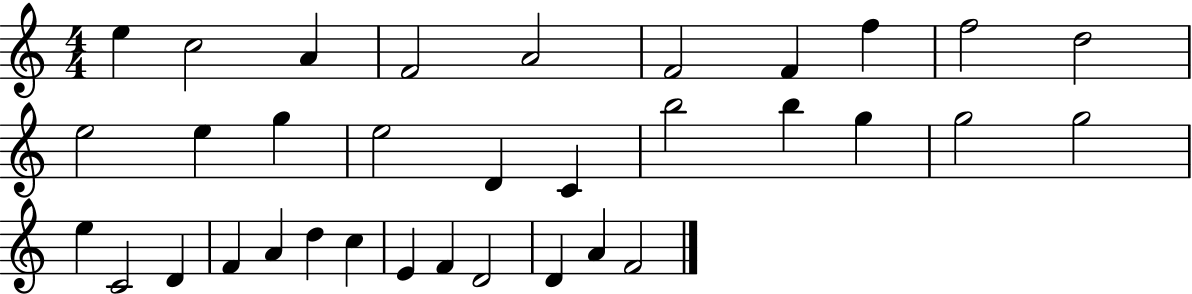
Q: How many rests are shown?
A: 0